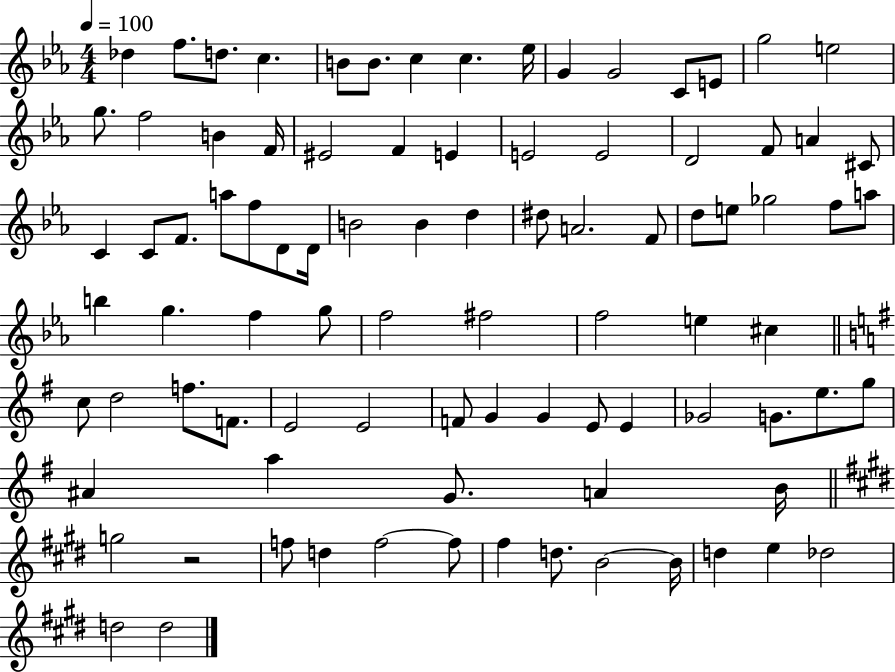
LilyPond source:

{
  \clef treble
  \numericTimeSignature
  \time 4/4
  \key ees \major
  \tempo 4 = 100
  des''4 f''8. d''8. c''4. | b'8 b'8. c''4 c''4. ees''16 | g'4 g'2 c'8 e'8 | g''2 e''2 | \break g''8. f''2 b'4 f'16 | eis'2 f'4 e'4 | e'2 e'2 | d'2 f'8 a'4 cis'8 | \break c'4 c'8 f'8. a''8 f''8 d'8 d'16 | b'2 b'4 d''4 | dis''8 a'2. f'8 | d''8 e''8 ges''2 f''8 a''8 | \break b''4 g''4. f''4 g''8 | f''2 fis''2 | f''2 e''4 cis''4 | \bar "||" \break \key e \minor c''8 d''2 f''8. f'8. | e'2 e'2 | f'8 g'4 g'4 e'8 e'4 | ges'2 g'8. e''8. g''8 | \break ais'4 a''4 g'8. a'4 b'16 | \bar "||" \break \key e \major g''2 r2 | f''8 d''4 f''2~ f''8 | fis''4 d''8. b'2~ b'16 | d''4 e''4 des''2 | \break d''2 d''2 | \bar "|."
}